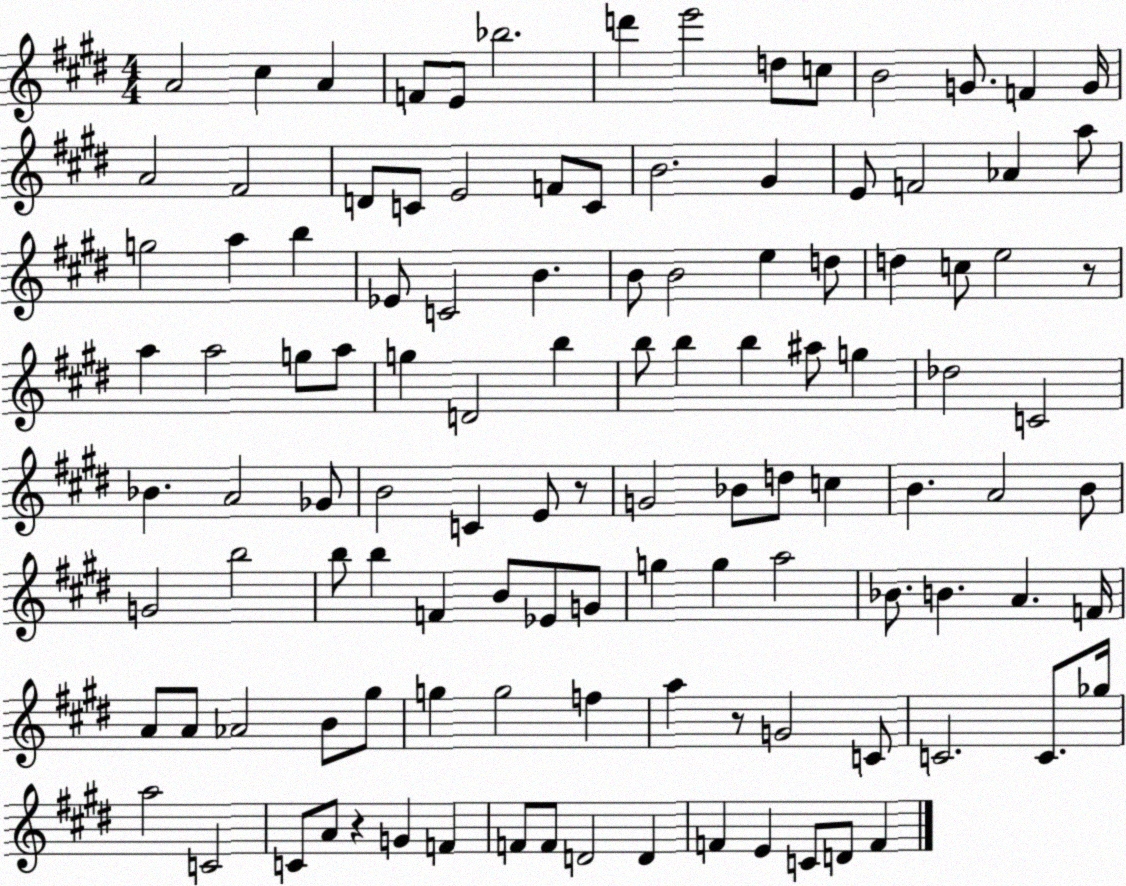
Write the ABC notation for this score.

X:1
T:
M:4/4
L:1/8
K:E
A4 c2 A2 | =F E _b6 | =d'2 e'4 =d =c | B4 =G3/2 =F2 =G/2 |
A4 F4 | =D =C E4 =F =C | B6 G2 | E =F4 _A2 =a |
=g4 a2 b2 | _E =C4 B3 | B B4 e2 =d | =d2 =c e4 z |
a2 a4 =g a | =g2 =D4 b2 | b b2 b2 ^a =g2 | _d4 =C4 |
_B3 A4 _G | B4 =C2 E z | =G4 _B =d =c2 | B3 A4 B |
=G4 b4 | b b2 =F2 B _E =G | =g2 =g2 a4 | _B3/2 =B3 A3 =F/2 |
A A _A4 B g | =g2 =g4 =f2 | a2 z =G4 =C | =C6 =C3/2 _g/2 |
a4 =C4 | =C A z2 =G2 =F2 | =F =F =D4 =D2 | =F2 E2 =C =D =F2 |]